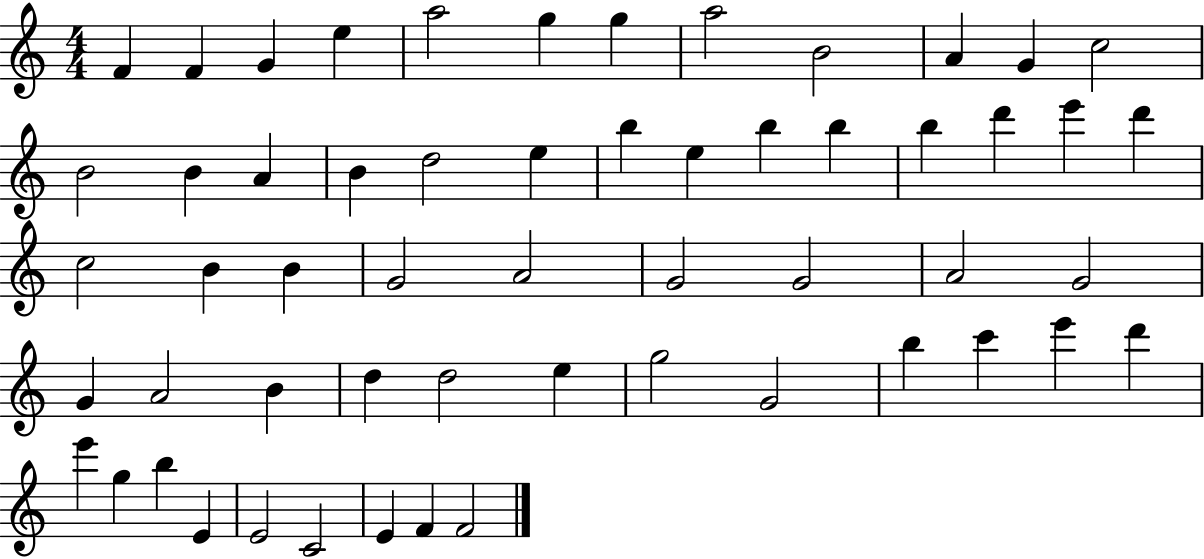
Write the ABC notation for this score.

X:1
T:
M:4/4
L:1/8
K:C
F2 F2 G2 e2 | a4 g2 g2 | a4 B4 | A2 G2 c4 |
B4 B2 A2 | B2 d4 e2 | b2 e2 b2 b2 | b2 d'2 e'2 d'2 |
c4 B2 B2 | G4 A4 | G4 G4 | A4 G4 |
G2 A4 B2 | d2 d4 e2 | g4 G4 | b2 c'2 e'2 d'2 |
e'2 g2 b2 E2 | E4 C4 | E2 F2 F4 |]